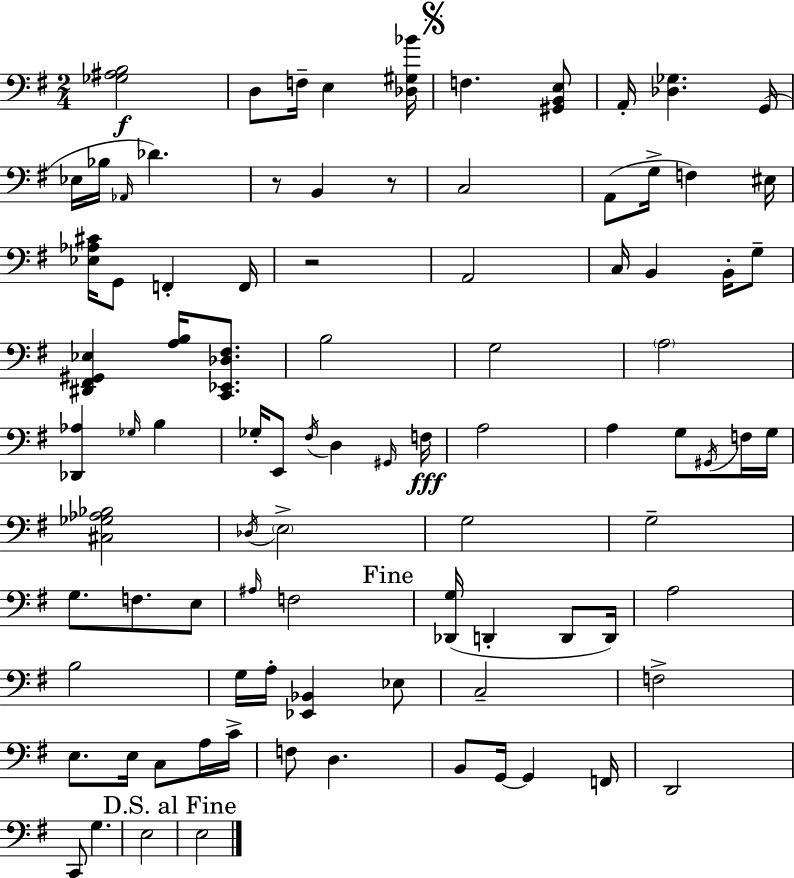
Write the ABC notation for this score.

X:1
T:
M:2/4
L:1/8
K:Em clef=bass
!f![_G,^A,B,]4 | D, !tenuto!=F,/2 E,2 [_D,^G,_B]/2 !segno!| =F,3 [^G,,B,,E,] | .A,,/2 [_D,_G,]3 (=G,,/2 |
_E,/2 _B,/2 {_A,,/2} _D3) | z B,,2 z | C,4 | (A,, !accent!G,/2 =F,2) ^E,/2 |
[_E,_A,^C]/2 G,, .=F,,2 =F,,/2 | z4 | A,,4 | C,/2 B,,2 .B,,/2 !tenuto!G, |
[^D,,F,,^G,,_E,]2 [A,B,]/2 [C,,_E,,_D,F,]3/2 | B,4 | G,4 | A,4 |
[_D,,_A,]2 {_G,/2} B,2 | ._G,/2 E,, {/F,/2} D,2 {^G,,/2} !fff!=F,/2 | A,4 | A,2 G, {/^G,,/2} =F,/2 =G,/2 |
[^C,_G,_A,_B,]4 | {/_D,/2} !accent!E,4 | G,4 | !tenuto!G,4 |
G,3/2 =F,3/2 E, | {^A,/2} =F,4 "^Fine"| ([_D,,G,]/2 .=D,,2 =D,, =D,,/2) | A,4 |
B,4 | G,/2 .A,/2 [_E,,_B,,]2 _E, | !tenuto!C,4 | !accent!=F,4 |
E,3/2 E,/2 C, A,/2 !accent!C/2 | =F, D,3 | B,, G,,/2- G,,2 =F,,/2 | D,,4 |
C,, G,3 | E,4 | E,4 "^D.S. al Fine"|]